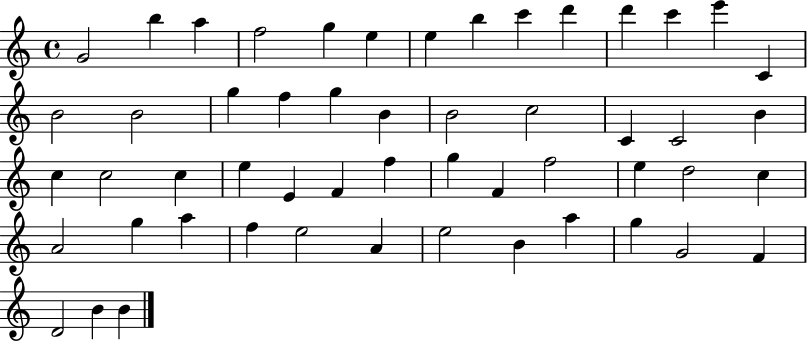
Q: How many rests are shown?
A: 0